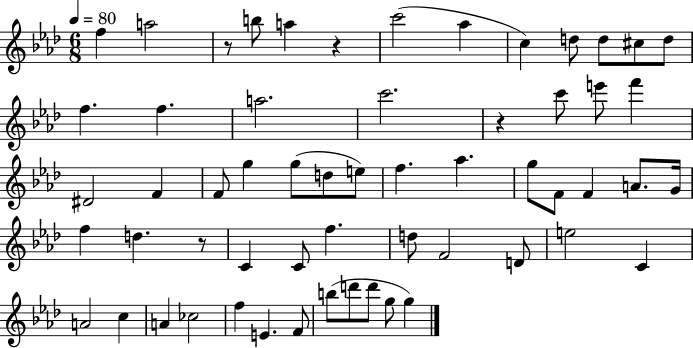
{
  \clef treble
  \numericTimeSignature
  \time 6/8
  \key aes \major
  \tempo 4 = 80
  f''4 a''2 | r8 b''8 a''4 r4 | c'''2( aes''4 | c''4) d''8 d''8 cis''8 d''8 | \break f''4. f''4. | a''2. | c'''2. | r4 c'''8 e'''8 f'''4 | \break dis'2 f'4 | f'8 g''4 g''8( d''8 e''8) | f''4. aes''4. | g''8 f'8 f'4 a'8. g'16 | \break f''4 d''4. r8 | c'4 c'8 f''4. | d''8 f'2 d'8 | e''2 c'4 | \break a'2 c''4 | a'4 ces''2 | f''4 e'4. f'8 | b''8( d'''8 d'''8 g''8 g''4) | \break \bar "|."
}